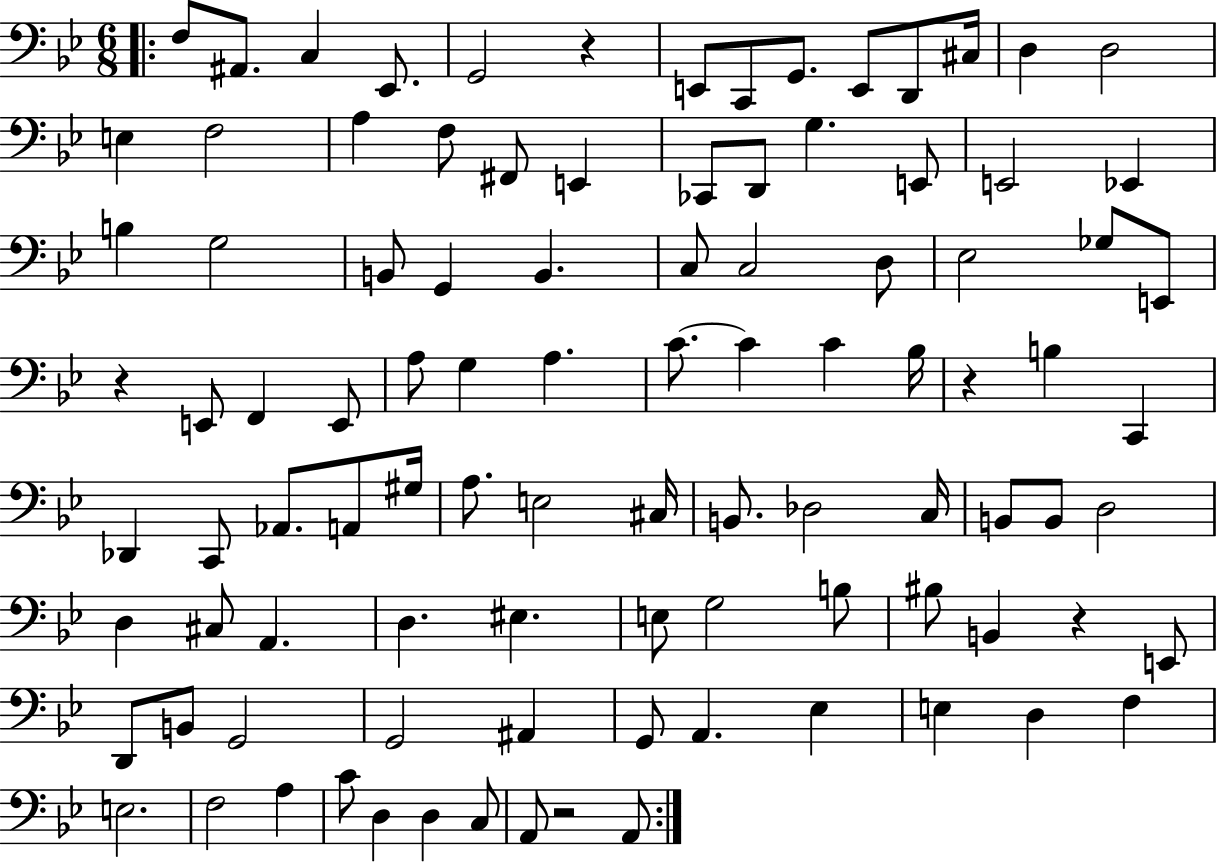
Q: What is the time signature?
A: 6/8